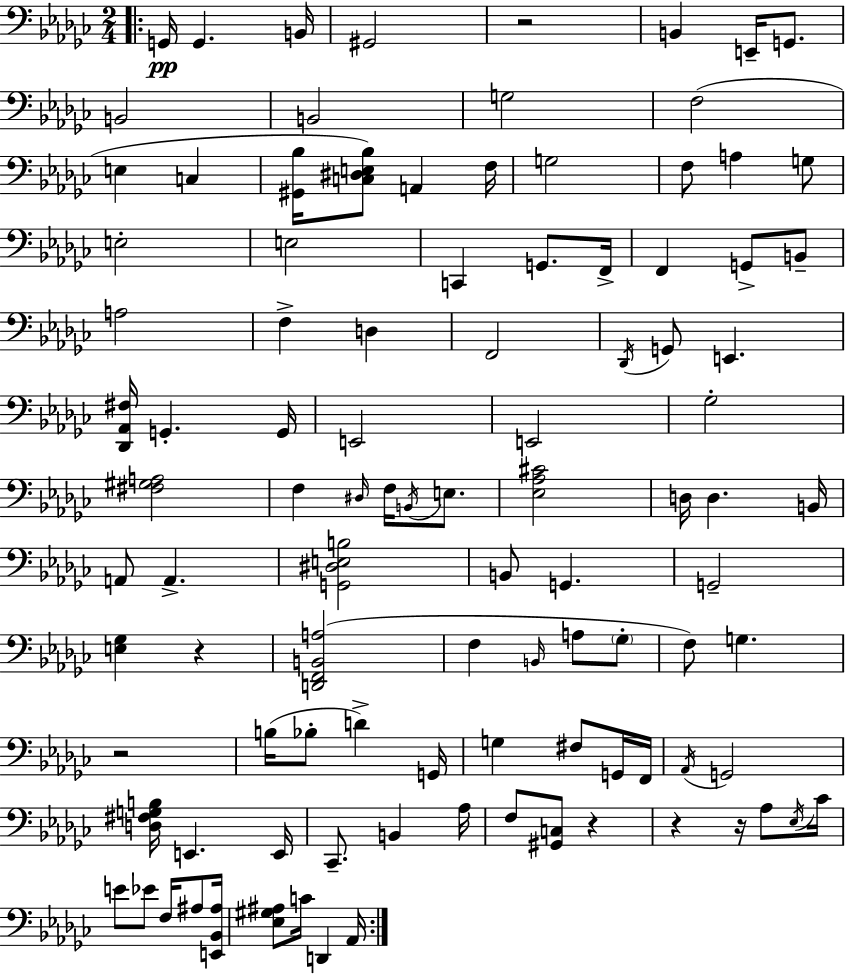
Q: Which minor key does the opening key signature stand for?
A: Eb minor